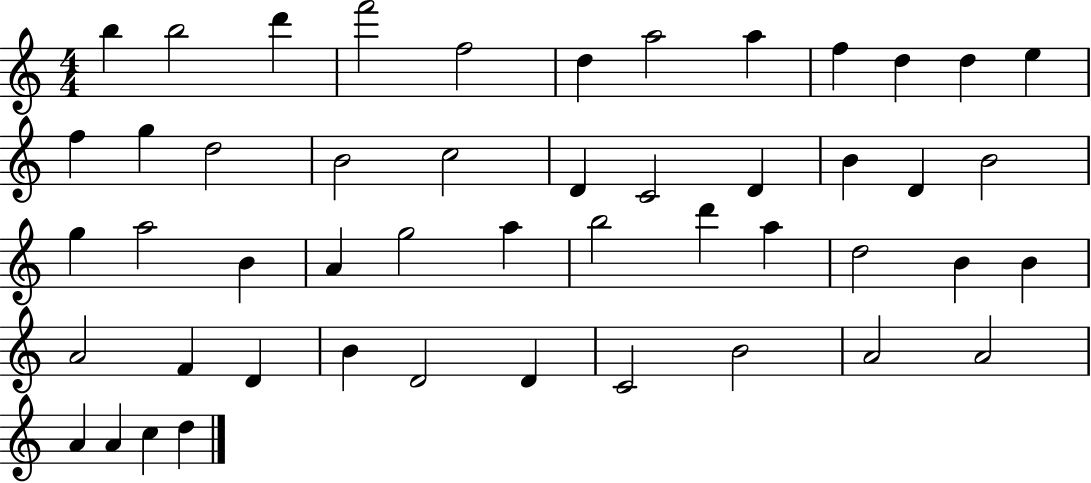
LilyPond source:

{
  \clef treble
  \numericTimeSignature
  \time 4/4
  \key c \major
  b''4 b''2 d'''4 | f'''2 f''2 | d''4 a''2 a''4 | f''4 d''4 d''4 e''4 | \break f''4 g''4 d''2 | b'2 c''2 | d'4 c'2 d'4 | b'4 d'4 b'2 | \break g''4 a''2 b'4 | a'4 g''2 a''4 | b''2 d'''4 a''4 | d''2 b'4 b'4 | \break a'2 f'4 d'4 | b'4 d'2 d'4 | c'2 b'2 | a'2 a'2 | \break a'4 a'4 c''4 d''4 | \bar "|."
}